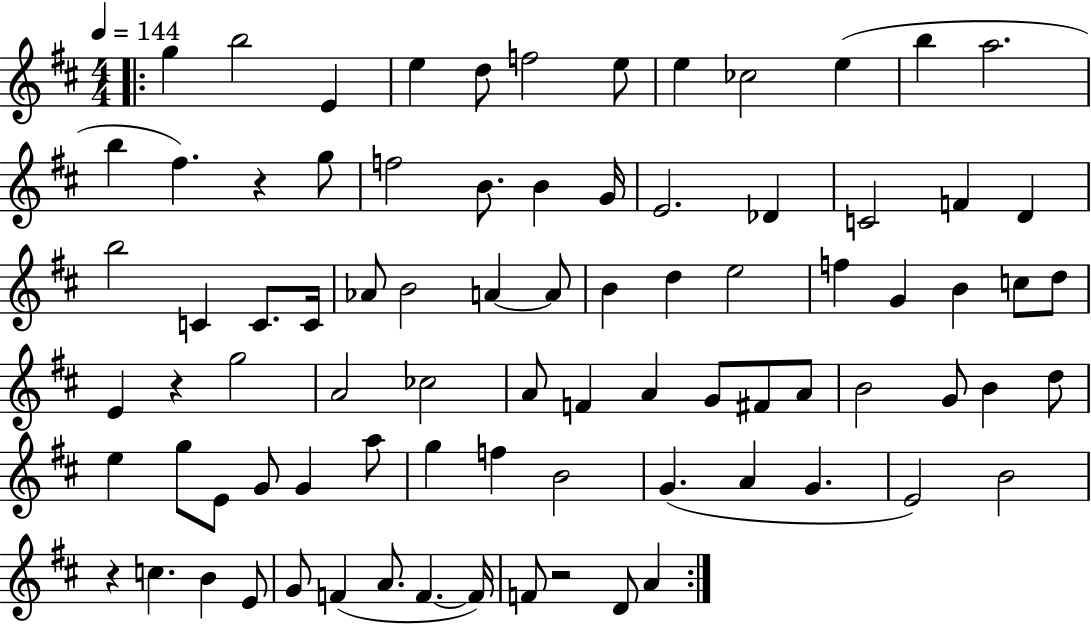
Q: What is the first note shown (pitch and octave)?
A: G5